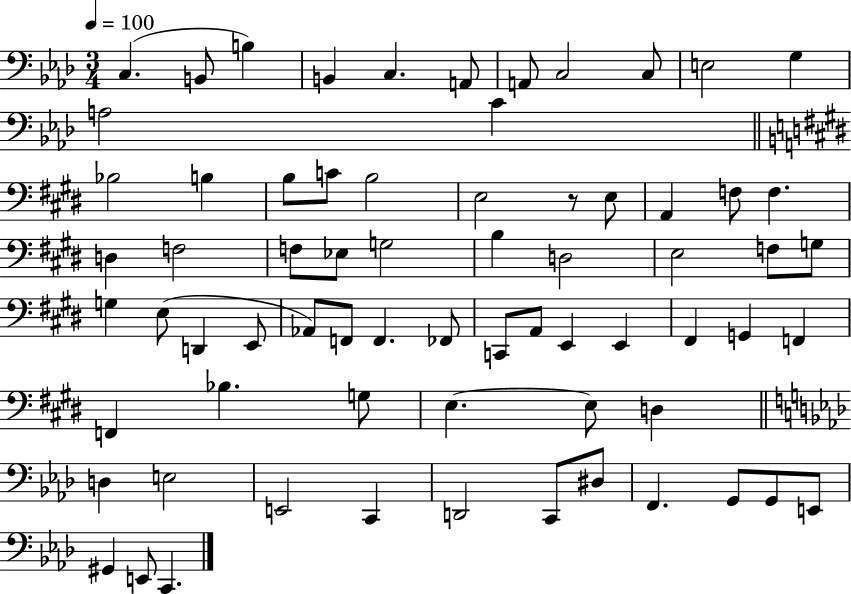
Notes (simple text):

C3/q. B2/e B3/q B2/q C3/q. A2/e A2/e C3/h C3/e E3/h G3/q A3/h C4/q Bb3/h B3/q B3/e C4/e B3/h E3/h R/e E3/e A2/q F3/e F3/q. D3/q F3/h F3/e Eb3/e G3/h B3/q D3/h E3/h F3/e G3/e G3/q E3/e D2/q E2/e Ab2/e F2/e F2/q. Fb2/e C2/e A2/e E2/q E2/q F#2/q G2/q F2/q F2/q Bb3/q. G3/e E3/q. E3/e D3/q D3/q E3/h E2/h C2/q D2/h C2/e D#3/e F2/q. G2/e G2/e E2/e G#2/q E2/e C2/q.